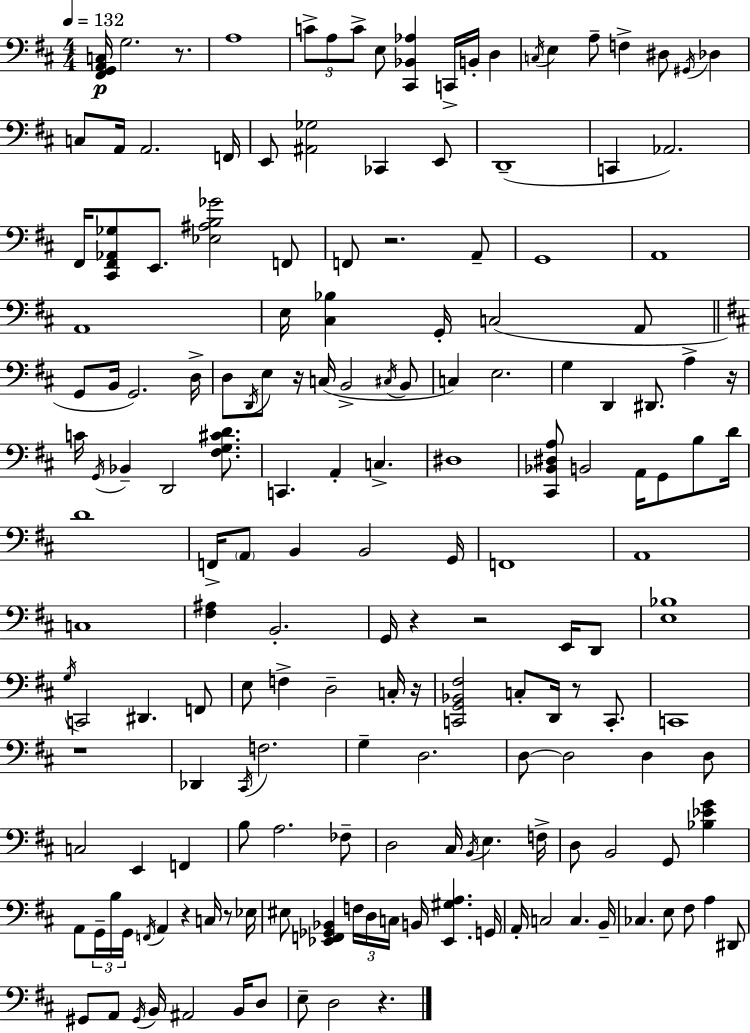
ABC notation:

X:1
T:
M:4/4
L:1/8
Q:1/4=132
K:D clef=bass
!p![F,,G,,A,,=C,]/2 G,6 z3/2 | A,8 | (3!accent!=C A, !accent!=C E, [^C,,_B,,_A,]2 !accent!=C,,/2 .=B,,/2 D,2 | {/=C,/2} E,2 !tenuto!A, !accent!=F,2 ^D, {/^G,,/2} _D,2 |
=C, A,,/2 A,,6 =F,,/2 | E,, [^A,,_G,]4 _C,,2 E,, | (!tenuto!D,,8 | =C,,2 _A,,6) |
F,,/2 [C,,F,,_A,,_G,] E,,3/2 [_E,^A,B,_G]4 =F,, | =F,, z6 !tenuto!A,, | G,,8 | A,,8 |
A,,8 | E,/2 [C,_B,]2 .G,,/2 (=C,4 A,, ||
K:D clef=bass
G,, B,,/2 G,,6) !accent!D,/2 | D, {/D,,/2} E, z/2 (=C,/2 !accent!B,,4 {/^C,/2} B,, | =C,2) E,6 | G,2 D,,2 ^D,,3/2 !accent!A,2 z/2 |
=C/2 {/G,,/2} !tenuto!_B,,2 D,,4 [F,G,^CD]3/2 | =C,,3 .A,,2 !accent!=C,3 | ^D,8 | [C,,_B,,^D,A,] =B,,4 A,,/2 G,, =B, =D/2 |
D8 | !accent!=F,,/2 A,, B,,2 B,,4 G,,/2 | =F,,8 | A,,8 |
=C,8 | [F,^A,]2 .B,,6 | G,,/2 z2 z4 E,,/2 D,, | [E,_B,]8 |
{/G,/2} =C,,4 ^D,,3 =F,, | E, !accent!=F,2 !tenuto!D,4 .=C,/2 z/2 | [=C,,G,,_B,,F,]4 .=C, D,,/2 z .=C,,3/2 | =C,,8 |
z8 | _D,,2 {/C,,/2} =F,6 | !tenuto!G,2 D,6 | D,- D,4 D,2 D, |
=C,4 E,,2 =F,,2 | B, A,6 !tenuto!_F, | D,4 C,/2 {/B,,/2} E,3 !accent!=F,/2 | D, B,,4 G,, [_B,_EG]2 |
A,, (3!tenuto!G,,/2 B,/2 G,,/2 {/=F,,/2} A,,2 z2 =C,/2 z _E,/2 | ^E, [_E,,=F,,_G,,_B,,]2 (3=F,/2 D,/2 =C,/2 =B,,/2 [_E,,^G,A,]3 =G,,/2 | .A,,/2 =C,4 =C,3 !tenuto!B,,/2 | _C,3 E, F, A,2 ^D,, |
^G,, A,, {/^G,,/2} B,,/2 ^A,,4 B,,/2 D, | !tenuto!E, D,4 z3 |]